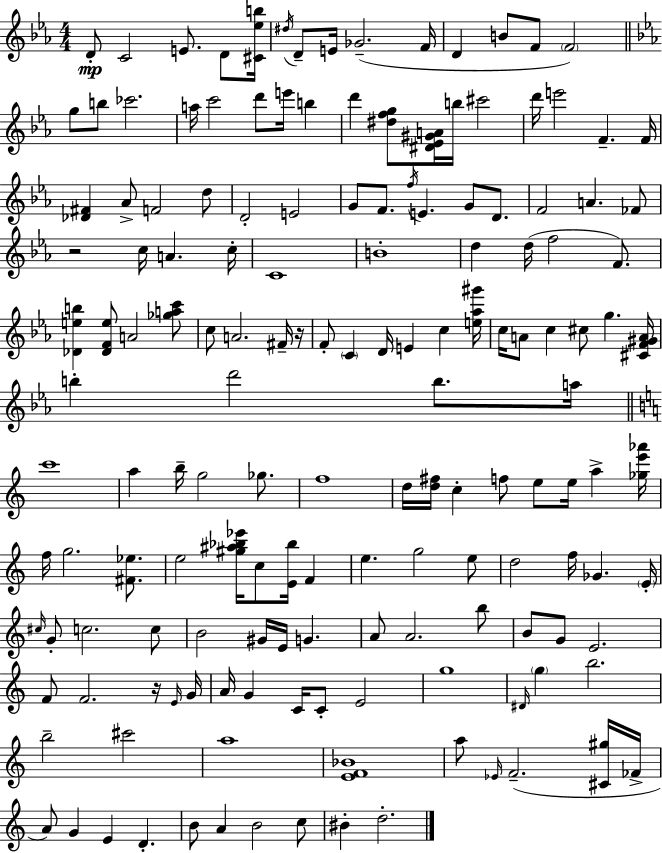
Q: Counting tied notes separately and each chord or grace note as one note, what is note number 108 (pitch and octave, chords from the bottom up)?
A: C#5